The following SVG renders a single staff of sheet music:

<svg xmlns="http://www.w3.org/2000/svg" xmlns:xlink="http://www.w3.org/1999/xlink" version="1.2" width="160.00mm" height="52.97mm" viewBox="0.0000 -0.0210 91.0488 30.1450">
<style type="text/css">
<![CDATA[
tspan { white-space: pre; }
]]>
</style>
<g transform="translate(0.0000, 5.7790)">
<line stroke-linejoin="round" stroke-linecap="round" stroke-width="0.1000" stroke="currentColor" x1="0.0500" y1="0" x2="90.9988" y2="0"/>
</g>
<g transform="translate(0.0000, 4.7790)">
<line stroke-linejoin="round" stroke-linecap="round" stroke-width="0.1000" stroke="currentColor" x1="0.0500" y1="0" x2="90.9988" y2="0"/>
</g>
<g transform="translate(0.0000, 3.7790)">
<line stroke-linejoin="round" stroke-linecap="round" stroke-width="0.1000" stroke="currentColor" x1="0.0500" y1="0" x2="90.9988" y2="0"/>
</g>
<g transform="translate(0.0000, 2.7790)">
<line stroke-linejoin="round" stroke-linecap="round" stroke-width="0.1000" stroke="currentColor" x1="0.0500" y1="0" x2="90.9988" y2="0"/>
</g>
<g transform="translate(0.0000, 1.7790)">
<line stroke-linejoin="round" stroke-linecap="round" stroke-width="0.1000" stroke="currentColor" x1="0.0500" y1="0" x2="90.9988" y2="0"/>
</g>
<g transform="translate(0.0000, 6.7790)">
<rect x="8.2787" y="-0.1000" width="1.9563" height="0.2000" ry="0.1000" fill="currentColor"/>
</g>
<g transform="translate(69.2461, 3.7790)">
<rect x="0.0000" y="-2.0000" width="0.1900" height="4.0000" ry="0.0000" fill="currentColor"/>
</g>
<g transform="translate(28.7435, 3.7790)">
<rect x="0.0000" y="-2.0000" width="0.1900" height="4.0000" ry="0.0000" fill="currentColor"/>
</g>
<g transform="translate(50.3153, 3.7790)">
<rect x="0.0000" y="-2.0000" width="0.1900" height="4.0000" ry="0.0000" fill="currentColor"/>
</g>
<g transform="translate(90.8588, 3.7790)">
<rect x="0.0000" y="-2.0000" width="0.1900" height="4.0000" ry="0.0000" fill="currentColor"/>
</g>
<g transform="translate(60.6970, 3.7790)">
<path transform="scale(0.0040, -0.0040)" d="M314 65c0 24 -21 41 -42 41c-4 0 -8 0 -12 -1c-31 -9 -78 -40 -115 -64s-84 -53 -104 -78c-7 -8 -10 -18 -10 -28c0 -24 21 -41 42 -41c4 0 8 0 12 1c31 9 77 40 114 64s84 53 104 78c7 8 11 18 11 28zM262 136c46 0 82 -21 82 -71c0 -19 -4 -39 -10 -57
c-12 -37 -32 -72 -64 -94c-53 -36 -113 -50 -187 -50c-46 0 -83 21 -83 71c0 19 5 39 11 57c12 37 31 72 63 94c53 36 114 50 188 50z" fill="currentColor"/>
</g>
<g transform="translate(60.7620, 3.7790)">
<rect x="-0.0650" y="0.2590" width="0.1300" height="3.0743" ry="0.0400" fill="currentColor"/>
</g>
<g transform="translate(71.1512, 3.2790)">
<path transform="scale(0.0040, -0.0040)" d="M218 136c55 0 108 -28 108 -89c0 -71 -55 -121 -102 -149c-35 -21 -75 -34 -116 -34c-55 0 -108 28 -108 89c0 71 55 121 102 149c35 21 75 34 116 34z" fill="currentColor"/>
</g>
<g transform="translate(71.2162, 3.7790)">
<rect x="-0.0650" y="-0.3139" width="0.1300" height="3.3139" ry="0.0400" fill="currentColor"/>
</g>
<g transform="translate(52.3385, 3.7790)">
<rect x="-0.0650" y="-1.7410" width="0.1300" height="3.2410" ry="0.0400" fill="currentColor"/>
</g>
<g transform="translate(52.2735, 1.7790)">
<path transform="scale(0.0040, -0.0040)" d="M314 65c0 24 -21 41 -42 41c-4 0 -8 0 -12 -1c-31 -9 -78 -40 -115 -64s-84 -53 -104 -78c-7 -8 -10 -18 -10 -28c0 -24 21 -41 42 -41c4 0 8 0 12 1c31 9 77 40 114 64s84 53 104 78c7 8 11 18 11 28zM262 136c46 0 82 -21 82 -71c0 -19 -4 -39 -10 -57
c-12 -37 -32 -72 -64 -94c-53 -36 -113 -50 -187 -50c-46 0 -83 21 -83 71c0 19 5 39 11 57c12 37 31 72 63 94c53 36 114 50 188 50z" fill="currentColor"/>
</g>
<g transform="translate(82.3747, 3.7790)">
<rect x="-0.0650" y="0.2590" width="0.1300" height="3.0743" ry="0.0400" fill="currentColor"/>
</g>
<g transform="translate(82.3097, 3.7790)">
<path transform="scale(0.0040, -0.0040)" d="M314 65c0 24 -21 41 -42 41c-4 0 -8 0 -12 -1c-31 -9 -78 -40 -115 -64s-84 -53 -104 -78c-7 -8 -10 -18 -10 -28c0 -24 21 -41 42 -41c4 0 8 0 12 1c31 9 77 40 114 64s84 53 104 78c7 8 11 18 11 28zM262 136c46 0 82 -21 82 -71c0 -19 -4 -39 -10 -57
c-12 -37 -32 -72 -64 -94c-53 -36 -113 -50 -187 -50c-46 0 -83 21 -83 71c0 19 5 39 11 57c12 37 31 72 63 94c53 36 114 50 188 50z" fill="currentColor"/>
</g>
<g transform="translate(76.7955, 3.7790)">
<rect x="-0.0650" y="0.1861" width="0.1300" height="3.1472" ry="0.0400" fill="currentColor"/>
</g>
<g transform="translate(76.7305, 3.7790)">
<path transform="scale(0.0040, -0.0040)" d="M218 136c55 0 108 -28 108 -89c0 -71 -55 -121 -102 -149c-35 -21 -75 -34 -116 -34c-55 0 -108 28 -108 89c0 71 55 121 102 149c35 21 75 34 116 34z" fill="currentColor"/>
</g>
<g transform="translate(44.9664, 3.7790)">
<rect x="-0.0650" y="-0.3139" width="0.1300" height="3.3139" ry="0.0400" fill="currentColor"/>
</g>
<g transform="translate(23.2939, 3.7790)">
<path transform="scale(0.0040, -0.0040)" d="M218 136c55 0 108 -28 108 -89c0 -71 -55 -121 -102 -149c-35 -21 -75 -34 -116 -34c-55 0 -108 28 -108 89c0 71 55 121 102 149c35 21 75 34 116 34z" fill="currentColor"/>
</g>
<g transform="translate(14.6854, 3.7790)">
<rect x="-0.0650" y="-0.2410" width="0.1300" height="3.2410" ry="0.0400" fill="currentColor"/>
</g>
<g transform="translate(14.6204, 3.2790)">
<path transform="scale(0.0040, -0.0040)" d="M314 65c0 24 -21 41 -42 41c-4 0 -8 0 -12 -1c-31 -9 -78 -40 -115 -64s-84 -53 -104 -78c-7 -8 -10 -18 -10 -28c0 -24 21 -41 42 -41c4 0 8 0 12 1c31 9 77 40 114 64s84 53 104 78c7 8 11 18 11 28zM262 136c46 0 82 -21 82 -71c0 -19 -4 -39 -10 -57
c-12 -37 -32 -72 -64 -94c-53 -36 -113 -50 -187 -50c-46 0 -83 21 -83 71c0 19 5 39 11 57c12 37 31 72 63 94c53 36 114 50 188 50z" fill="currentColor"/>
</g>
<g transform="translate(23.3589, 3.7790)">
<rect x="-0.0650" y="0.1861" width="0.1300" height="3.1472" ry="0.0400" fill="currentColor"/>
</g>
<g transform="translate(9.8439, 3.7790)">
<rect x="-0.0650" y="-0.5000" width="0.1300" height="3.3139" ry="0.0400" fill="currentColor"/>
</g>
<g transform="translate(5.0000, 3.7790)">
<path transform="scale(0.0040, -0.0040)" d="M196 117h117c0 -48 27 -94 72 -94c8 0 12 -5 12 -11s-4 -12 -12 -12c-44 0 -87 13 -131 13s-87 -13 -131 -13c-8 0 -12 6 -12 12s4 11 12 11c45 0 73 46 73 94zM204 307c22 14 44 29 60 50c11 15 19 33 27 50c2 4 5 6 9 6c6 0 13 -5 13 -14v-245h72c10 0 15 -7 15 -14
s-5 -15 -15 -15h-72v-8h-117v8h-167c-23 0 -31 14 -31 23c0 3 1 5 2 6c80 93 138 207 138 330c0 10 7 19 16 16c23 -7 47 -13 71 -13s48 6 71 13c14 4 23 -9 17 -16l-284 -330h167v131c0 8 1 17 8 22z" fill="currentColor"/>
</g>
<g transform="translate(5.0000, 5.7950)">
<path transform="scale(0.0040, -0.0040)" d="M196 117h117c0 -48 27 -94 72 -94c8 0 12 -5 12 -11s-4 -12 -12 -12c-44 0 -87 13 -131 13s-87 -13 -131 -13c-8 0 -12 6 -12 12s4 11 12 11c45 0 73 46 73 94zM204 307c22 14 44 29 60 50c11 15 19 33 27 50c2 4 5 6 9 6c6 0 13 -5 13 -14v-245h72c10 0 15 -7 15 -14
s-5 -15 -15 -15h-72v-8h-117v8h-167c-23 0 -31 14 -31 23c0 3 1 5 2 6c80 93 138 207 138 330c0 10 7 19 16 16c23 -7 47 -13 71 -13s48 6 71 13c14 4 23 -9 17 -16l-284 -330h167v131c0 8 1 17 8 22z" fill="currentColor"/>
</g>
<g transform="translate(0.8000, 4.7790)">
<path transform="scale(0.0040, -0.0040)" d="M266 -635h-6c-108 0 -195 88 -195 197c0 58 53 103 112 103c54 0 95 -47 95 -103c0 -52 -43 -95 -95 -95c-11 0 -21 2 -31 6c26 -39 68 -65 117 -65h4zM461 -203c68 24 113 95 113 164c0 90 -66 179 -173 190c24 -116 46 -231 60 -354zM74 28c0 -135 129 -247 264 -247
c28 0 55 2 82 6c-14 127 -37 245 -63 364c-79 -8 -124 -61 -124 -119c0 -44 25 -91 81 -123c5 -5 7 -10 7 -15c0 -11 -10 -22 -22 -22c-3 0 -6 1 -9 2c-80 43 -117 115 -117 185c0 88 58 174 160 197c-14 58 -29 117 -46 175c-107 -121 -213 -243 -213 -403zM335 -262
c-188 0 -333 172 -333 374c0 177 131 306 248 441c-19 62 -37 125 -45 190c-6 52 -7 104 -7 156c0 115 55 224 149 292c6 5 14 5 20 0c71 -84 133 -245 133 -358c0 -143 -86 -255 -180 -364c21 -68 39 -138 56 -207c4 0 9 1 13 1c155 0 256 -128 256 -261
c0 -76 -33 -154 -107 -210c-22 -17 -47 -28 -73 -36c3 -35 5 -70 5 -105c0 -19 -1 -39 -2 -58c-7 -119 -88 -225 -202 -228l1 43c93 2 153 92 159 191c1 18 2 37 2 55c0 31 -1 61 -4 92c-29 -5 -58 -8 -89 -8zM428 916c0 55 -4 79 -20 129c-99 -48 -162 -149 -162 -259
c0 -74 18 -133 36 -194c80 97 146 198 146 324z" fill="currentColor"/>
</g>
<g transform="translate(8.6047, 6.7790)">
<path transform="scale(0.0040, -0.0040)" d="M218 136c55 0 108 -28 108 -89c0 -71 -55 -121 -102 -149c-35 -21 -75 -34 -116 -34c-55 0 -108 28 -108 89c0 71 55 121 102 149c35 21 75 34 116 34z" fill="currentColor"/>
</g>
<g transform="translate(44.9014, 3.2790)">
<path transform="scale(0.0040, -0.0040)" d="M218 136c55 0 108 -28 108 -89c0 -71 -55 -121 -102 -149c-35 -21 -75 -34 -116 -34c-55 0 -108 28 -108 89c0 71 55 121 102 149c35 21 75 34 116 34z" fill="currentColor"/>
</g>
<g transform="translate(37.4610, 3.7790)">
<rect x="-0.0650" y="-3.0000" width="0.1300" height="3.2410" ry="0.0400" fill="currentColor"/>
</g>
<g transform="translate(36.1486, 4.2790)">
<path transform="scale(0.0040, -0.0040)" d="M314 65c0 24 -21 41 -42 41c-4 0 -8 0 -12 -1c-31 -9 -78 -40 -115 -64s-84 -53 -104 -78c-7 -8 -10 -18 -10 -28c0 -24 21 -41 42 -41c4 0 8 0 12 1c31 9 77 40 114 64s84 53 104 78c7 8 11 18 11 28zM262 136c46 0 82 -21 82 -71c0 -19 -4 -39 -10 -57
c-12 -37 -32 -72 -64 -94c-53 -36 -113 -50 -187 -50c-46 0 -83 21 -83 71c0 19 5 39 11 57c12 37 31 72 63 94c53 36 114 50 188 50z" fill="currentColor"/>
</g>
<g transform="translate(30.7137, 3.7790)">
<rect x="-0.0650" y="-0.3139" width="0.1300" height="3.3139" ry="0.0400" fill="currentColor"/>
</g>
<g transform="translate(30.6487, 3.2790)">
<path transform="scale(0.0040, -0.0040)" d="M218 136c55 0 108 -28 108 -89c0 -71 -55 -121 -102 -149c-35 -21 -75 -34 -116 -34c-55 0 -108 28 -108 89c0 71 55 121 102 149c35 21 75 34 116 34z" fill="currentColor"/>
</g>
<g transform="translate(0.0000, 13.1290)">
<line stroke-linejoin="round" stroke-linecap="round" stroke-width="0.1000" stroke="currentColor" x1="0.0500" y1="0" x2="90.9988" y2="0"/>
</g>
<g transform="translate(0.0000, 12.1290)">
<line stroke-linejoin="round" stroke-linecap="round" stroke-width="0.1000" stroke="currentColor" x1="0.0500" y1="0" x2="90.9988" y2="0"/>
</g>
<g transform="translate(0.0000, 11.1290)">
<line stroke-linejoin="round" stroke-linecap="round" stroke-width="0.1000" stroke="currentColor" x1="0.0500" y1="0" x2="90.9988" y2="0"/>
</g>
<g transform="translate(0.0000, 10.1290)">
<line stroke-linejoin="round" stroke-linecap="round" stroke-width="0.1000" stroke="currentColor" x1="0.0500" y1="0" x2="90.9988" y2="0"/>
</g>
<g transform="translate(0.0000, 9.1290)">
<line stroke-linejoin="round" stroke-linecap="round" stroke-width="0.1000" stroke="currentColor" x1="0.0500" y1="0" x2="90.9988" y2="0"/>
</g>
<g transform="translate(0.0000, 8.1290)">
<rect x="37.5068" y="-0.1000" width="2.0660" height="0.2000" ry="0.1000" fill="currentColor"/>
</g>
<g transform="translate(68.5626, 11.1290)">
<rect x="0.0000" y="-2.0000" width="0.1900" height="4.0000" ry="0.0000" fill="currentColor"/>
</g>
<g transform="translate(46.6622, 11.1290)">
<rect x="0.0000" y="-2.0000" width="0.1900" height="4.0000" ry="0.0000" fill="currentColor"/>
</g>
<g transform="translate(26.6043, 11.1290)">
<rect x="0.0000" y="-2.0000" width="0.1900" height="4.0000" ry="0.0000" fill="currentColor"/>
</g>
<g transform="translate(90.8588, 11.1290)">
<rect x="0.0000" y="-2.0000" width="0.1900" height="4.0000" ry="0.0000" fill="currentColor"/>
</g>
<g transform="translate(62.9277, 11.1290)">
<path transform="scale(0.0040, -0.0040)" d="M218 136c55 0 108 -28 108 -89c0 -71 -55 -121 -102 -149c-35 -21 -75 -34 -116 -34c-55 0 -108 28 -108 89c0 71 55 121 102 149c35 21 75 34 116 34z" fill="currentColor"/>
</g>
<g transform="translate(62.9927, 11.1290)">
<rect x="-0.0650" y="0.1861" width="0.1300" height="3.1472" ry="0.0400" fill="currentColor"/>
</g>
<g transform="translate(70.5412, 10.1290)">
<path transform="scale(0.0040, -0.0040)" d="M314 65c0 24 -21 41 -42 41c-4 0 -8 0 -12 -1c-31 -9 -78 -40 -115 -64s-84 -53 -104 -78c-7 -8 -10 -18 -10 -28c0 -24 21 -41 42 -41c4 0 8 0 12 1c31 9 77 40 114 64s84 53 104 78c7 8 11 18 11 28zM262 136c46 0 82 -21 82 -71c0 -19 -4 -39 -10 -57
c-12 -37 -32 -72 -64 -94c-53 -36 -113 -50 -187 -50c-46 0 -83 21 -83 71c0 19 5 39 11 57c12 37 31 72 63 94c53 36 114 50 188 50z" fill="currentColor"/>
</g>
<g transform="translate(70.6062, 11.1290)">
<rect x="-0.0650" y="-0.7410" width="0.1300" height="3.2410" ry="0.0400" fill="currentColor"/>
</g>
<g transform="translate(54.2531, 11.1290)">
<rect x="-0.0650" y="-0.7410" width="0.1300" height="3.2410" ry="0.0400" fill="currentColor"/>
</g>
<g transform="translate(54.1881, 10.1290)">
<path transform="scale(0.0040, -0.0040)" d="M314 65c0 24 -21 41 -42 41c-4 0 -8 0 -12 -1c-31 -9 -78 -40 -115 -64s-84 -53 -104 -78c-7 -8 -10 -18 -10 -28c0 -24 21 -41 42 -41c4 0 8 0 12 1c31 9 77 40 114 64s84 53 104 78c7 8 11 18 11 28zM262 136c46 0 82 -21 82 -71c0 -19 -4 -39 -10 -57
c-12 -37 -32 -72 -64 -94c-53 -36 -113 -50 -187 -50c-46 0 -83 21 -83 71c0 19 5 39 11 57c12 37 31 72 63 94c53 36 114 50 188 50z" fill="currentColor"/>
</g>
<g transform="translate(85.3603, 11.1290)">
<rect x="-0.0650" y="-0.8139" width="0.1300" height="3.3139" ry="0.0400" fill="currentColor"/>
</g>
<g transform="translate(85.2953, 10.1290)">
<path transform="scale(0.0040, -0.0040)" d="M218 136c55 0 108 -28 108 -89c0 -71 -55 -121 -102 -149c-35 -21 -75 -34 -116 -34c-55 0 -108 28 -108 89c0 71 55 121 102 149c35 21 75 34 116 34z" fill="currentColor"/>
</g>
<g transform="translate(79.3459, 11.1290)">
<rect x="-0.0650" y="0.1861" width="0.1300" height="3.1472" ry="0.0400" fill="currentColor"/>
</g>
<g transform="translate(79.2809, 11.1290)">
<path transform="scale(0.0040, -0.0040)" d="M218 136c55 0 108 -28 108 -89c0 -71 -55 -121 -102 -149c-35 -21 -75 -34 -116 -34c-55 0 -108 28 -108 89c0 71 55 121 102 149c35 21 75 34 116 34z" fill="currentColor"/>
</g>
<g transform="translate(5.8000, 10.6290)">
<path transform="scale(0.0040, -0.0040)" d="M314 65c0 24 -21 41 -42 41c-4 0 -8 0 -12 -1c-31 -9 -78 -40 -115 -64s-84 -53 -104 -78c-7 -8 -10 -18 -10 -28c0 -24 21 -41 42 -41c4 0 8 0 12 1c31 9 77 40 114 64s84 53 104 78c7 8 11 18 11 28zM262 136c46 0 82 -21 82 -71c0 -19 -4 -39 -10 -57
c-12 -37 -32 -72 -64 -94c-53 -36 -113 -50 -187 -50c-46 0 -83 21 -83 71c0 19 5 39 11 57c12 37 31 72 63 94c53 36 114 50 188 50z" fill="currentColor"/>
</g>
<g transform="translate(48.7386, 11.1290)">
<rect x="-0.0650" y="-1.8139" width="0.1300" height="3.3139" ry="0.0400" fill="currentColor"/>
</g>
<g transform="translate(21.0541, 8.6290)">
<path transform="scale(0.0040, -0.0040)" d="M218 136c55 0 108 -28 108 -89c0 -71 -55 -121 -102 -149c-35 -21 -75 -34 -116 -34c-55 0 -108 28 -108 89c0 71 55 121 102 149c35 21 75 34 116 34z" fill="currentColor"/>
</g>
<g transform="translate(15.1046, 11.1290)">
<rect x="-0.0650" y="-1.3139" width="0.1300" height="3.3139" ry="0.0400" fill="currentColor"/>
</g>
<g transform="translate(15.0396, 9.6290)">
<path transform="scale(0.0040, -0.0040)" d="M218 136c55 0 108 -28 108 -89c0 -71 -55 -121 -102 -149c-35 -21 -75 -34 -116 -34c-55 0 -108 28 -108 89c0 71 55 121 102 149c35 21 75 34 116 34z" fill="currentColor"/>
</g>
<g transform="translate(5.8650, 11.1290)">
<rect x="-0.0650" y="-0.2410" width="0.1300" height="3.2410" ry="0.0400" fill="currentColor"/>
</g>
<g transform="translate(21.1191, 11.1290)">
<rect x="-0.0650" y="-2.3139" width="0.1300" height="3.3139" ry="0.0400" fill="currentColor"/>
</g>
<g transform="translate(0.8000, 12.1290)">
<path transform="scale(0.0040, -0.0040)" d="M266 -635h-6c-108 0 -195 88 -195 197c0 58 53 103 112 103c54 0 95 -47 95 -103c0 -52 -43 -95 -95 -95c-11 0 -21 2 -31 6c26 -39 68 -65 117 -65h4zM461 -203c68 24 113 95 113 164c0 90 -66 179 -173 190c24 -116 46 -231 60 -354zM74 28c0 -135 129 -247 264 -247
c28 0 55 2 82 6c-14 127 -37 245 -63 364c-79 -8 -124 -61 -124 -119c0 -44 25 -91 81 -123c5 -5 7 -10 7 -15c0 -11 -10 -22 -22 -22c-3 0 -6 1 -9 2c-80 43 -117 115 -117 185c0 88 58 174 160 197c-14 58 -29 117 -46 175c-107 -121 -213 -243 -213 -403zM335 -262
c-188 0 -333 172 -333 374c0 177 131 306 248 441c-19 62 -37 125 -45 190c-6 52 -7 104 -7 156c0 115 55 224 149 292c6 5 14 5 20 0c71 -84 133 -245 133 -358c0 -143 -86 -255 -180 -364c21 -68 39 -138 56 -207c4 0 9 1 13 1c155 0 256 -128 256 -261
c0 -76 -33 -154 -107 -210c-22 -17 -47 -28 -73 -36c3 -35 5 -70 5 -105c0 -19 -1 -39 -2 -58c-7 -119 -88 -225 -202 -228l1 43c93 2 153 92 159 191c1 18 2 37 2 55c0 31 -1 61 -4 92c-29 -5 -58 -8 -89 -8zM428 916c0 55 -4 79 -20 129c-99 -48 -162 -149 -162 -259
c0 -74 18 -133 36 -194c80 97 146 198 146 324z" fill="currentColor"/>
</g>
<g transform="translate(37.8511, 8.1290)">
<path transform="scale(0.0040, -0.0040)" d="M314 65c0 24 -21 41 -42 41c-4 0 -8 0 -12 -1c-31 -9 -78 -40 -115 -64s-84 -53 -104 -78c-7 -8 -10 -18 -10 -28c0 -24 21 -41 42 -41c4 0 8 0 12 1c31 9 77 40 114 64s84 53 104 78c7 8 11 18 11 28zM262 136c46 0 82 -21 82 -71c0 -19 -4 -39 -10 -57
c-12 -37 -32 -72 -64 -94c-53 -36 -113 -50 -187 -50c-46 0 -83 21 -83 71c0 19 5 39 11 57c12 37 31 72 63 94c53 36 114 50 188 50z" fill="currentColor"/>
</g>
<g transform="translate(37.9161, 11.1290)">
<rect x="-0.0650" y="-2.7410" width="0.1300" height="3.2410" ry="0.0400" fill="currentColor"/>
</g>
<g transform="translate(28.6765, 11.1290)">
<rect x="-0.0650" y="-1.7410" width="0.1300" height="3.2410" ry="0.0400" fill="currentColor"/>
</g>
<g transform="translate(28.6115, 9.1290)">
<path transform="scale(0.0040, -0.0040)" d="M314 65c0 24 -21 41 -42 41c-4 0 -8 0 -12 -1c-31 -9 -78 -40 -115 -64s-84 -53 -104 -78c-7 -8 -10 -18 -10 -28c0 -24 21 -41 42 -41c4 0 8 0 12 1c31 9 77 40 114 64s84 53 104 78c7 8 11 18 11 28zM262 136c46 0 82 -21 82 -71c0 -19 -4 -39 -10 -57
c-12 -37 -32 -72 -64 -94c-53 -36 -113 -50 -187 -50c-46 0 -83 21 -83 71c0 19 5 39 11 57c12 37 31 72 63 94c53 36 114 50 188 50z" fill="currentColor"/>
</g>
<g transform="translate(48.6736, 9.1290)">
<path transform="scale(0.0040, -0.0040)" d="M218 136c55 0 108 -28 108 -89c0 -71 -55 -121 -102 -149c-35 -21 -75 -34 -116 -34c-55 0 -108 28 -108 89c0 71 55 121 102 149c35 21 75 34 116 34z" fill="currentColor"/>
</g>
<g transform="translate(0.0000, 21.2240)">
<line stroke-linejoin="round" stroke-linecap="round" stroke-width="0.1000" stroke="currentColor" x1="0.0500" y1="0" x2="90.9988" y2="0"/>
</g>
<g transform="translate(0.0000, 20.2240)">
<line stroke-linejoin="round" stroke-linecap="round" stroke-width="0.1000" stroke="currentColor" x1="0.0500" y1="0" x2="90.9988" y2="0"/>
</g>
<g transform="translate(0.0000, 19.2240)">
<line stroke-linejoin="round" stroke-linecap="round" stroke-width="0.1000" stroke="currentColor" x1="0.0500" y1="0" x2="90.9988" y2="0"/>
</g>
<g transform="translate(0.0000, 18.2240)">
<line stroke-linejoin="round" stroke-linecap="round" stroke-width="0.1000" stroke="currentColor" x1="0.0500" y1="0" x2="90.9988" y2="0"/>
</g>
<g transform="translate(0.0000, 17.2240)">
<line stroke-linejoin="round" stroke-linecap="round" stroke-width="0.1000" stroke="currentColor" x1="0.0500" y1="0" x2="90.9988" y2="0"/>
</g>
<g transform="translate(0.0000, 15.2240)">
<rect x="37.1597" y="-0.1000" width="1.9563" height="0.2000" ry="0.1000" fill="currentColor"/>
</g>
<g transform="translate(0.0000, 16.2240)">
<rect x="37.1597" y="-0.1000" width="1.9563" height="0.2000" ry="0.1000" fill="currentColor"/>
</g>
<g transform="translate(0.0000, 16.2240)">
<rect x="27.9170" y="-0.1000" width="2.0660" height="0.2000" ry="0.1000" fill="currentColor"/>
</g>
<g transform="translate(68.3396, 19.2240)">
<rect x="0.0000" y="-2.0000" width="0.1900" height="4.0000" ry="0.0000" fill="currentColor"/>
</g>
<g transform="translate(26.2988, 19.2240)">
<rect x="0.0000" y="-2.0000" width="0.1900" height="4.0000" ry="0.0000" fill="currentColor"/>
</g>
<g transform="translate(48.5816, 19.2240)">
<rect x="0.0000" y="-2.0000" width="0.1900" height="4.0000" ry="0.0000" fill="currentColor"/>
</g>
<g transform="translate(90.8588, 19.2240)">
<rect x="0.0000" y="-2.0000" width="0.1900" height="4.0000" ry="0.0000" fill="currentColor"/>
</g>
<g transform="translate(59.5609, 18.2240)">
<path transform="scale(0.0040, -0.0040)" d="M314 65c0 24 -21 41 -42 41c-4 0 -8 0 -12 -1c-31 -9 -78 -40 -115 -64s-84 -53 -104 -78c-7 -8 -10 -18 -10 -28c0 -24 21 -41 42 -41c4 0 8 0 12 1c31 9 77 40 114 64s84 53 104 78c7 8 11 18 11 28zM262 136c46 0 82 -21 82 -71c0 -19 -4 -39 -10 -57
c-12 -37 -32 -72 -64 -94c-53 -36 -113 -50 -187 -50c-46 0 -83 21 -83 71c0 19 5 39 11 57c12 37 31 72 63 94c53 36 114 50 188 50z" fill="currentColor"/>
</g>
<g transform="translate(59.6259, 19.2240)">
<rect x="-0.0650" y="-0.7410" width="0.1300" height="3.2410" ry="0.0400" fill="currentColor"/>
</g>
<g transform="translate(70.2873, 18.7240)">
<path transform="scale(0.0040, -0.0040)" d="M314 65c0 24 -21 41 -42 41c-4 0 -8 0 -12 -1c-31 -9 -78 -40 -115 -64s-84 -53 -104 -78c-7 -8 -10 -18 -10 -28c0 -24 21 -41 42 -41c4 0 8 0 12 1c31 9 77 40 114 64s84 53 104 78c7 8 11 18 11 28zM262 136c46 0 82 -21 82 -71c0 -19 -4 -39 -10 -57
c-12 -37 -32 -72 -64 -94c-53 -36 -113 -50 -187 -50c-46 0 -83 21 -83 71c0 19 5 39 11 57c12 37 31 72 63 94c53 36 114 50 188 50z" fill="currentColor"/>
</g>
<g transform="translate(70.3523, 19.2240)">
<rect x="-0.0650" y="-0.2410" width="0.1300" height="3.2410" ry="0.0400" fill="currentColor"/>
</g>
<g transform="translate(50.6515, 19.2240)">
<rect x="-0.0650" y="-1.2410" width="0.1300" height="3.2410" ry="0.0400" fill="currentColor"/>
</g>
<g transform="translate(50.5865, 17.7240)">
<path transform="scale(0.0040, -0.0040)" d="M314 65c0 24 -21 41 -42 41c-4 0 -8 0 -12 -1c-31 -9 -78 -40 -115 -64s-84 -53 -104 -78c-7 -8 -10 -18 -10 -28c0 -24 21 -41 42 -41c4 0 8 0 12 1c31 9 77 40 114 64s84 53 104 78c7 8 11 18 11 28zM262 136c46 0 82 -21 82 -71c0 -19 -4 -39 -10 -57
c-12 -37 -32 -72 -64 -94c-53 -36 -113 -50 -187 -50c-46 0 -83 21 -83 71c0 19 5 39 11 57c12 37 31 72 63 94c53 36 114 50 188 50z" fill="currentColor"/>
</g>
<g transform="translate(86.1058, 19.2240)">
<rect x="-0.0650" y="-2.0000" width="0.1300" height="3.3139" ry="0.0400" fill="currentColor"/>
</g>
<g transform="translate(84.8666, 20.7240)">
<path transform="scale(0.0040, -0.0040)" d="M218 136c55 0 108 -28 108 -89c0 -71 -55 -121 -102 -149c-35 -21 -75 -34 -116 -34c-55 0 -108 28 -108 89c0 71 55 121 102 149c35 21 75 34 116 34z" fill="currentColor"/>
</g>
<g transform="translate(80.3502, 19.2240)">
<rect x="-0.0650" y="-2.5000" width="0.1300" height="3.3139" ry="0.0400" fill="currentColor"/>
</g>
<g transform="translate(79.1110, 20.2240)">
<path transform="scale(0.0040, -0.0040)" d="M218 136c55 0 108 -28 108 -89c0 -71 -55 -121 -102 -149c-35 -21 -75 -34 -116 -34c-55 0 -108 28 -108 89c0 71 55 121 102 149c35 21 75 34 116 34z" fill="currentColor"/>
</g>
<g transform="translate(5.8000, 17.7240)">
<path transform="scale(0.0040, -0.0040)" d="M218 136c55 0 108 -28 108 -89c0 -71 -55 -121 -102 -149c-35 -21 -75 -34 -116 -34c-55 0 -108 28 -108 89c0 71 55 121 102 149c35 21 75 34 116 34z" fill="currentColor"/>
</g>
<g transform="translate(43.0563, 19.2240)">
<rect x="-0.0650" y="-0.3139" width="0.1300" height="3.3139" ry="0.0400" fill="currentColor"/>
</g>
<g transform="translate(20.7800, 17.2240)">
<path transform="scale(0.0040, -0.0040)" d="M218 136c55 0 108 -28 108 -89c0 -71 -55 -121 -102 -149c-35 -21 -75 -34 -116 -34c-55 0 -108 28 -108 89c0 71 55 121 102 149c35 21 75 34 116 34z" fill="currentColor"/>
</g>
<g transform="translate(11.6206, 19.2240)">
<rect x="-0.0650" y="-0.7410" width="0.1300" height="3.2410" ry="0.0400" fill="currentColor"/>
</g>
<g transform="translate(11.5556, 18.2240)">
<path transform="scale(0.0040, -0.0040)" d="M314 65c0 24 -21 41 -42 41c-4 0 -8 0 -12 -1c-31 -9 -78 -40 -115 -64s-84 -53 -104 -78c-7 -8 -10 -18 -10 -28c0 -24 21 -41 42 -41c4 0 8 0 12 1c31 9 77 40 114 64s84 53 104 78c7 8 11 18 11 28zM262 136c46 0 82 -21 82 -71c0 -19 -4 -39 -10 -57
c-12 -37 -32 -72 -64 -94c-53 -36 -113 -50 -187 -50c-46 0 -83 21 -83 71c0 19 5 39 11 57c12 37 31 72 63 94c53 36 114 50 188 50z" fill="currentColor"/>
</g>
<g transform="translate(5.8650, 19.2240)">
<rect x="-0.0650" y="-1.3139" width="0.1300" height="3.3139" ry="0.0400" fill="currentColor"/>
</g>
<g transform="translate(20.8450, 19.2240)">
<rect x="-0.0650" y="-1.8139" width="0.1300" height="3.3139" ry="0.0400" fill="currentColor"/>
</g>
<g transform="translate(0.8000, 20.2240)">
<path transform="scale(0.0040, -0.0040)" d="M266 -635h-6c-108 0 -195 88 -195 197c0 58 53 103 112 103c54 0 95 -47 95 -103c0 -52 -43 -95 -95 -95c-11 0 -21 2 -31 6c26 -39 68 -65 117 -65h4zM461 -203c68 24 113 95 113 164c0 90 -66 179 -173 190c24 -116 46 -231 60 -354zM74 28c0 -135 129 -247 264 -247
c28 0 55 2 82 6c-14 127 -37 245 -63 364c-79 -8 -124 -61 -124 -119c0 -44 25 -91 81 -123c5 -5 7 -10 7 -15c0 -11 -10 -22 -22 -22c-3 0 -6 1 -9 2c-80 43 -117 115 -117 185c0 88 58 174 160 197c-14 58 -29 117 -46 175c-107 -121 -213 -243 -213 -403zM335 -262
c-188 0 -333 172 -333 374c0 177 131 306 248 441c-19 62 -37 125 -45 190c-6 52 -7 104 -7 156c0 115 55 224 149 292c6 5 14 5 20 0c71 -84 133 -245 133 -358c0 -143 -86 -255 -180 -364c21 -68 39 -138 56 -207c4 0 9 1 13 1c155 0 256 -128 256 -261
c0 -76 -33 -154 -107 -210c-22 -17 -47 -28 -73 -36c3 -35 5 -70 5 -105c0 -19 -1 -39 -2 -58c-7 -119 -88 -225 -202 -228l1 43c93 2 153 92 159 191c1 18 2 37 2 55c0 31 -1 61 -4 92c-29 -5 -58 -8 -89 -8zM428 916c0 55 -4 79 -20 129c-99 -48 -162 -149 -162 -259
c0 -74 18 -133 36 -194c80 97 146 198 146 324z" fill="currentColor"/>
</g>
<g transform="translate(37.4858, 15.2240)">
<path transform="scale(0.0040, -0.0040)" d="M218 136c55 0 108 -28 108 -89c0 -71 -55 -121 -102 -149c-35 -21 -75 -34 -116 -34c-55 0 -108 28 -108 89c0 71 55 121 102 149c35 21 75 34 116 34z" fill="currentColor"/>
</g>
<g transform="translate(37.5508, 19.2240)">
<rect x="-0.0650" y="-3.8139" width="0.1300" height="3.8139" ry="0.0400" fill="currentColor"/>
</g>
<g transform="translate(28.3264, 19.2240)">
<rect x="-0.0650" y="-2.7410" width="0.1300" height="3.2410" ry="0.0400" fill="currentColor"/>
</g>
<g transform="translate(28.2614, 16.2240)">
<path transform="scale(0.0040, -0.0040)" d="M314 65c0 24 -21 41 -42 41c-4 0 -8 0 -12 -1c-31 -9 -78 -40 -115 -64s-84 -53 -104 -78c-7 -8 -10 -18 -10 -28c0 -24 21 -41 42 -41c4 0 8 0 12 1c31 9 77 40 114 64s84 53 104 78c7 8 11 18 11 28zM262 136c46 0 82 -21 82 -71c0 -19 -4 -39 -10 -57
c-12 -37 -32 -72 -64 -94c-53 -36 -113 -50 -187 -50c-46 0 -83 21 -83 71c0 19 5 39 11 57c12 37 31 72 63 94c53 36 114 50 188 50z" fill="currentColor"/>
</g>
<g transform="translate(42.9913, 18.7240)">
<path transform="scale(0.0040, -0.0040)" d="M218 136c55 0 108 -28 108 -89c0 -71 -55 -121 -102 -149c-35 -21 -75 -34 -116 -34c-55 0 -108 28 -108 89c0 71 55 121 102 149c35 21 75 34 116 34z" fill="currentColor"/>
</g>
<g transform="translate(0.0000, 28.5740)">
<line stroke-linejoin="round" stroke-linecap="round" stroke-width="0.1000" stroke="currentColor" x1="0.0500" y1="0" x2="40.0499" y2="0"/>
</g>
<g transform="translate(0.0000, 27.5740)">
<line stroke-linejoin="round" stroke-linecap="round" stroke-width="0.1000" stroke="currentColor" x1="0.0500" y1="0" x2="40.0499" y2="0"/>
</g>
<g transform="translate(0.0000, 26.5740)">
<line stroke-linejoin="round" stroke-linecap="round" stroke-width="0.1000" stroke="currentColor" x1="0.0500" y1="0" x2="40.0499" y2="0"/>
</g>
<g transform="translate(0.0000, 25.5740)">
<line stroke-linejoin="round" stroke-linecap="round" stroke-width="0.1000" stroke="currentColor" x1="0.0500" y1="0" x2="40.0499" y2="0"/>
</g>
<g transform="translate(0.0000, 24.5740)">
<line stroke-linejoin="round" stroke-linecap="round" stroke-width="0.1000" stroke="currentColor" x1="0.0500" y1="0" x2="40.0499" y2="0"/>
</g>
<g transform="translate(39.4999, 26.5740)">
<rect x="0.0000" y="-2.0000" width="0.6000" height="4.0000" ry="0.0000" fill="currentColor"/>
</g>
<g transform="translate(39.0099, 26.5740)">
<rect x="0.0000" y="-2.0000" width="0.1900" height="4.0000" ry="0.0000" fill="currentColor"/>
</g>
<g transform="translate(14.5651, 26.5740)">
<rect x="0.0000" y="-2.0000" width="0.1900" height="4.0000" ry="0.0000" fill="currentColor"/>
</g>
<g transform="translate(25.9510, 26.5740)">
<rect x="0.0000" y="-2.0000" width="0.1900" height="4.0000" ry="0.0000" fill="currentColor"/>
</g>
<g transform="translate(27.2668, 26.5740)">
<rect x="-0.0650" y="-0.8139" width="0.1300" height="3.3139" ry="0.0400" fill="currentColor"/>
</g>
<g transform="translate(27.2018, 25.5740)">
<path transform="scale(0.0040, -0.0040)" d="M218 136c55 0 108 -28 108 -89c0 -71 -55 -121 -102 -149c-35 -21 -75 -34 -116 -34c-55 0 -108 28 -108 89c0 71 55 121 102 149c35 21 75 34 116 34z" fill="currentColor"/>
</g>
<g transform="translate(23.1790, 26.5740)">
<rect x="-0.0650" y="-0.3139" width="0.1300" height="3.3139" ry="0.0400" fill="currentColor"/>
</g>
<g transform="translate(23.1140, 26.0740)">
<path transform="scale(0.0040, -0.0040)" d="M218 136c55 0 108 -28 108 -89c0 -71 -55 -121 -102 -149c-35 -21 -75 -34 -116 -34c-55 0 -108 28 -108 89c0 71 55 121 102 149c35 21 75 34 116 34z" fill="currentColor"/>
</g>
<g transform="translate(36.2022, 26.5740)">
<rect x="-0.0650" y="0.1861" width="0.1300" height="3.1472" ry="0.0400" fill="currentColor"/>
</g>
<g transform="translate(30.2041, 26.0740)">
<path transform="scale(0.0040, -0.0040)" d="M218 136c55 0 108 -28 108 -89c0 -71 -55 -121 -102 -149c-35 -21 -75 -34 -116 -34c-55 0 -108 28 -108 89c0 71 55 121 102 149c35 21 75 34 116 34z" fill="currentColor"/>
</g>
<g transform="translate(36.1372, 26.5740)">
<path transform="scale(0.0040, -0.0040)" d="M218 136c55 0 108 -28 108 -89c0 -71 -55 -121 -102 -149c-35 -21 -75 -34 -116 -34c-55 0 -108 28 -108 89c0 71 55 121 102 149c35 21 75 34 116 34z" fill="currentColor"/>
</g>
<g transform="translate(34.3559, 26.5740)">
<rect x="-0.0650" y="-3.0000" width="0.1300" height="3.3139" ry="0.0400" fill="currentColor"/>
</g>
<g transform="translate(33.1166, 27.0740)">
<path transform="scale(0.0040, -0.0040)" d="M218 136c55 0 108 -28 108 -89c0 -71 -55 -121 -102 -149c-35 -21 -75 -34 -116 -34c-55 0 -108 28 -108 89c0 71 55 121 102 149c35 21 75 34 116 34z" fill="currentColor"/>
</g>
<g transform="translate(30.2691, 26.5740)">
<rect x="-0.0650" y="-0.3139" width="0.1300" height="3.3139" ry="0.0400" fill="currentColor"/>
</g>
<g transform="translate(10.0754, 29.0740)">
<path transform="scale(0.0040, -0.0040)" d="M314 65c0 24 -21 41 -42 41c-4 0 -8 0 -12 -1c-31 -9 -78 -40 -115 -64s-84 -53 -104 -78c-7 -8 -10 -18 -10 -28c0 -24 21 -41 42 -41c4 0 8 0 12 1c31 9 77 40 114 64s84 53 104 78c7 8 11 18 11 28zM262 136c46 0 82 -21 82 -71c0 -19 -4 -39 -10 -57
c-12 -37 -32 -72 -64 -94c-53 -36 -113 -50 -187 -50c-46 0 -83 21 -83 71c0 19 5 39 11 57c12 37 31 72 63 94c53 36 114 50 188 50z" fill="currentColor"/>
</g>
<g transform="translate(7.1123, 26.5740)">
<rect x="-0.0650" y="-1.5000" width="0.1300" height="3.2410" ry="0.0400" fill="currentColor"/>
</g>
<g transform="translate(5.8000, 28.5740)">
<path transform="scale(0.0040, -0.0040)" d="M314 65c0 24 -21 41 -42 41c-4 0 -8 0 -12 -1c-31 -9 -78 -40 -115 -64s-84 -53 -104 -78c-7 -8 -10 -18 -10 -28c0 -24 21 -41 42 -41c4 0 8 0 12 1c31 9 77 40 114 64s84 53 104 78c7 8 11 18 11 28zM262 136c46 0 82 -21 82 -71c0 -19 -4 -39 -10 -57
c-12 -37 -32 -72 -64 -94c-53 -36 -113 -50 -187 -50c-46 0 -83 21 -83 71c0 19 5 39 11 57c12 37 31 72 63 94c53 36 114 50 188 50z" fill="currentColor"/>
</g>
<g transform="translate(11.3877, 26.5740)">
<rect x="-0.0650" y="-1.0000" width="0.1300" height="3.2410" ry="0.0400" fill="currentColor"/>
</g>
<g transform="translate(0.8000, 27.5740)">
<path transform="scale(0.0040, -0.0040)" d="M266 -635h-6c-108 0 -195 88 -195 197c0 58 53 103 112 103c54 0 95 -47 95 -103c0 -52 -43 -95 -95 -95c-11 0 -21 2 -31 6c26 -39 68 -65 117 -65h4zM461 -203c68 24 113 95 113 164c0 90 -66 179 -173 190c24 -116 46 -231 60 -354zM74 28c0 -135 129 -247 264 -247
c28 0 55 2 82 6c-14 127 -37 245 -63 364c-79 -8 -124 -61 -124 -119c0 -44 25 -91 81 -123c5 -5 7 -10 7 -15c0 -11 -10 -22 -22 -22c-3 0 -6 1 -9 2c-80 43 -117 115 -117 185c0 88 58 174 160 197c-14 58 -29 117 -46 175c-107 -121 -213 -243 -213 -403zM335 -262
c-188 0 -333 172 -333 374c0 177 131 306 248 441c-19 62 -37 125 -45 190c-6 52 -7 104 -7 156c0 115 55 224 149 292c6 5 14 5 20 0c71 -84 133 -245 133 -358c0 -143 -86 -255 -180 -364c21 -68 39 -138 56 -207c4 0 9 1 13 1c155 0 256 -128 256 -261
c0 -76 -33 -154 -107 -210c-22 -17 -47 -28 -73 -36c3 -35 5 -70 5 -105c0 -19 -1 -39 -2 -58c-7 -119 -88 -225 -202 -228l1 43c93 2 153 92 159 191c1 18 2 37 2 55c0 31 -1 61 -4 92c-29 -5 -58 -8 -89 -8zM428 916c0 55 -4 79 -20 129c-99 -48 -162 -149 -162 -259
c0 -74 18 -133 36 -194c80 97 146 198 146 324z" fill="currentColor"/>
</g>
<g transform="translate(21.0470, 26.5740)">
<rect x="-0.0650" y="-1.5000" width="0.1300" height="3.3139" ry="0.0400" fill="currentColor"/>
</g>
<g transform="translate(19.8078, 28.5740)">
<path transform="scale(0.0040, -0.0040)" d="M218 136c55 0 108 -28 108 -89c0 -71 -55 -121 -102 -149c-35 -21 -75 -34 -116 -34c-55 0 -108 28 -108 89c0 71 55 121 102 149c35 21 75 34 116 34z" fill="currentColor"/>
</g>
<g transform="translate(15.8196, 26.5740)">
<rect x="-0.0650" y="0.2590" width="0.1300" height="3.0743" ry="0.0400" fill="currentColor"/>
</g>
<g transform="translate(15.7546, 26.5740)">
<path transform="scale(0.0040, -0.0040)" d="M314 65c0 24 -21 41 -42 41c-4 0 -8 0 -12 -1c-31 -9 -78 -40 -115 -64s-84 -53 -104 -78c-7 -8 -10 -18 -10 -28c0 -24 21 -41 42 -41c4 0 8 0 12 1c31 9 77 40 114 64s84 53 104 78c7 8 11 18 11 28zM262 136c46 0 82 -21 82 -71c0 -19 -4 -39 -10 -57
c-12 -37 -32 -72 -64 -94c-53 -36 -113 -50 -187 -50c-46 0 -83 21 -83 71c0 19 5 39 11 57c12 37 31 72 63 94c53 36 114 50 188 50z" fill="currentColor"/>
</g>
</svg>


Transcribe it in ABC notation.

X:1
T:
M:4/4
L:1/8
K:C
C2 c4 B2 | c2 A4 c2 | f4 B4 | c2 B2 B4 |
c4 e2 g2 | f4 a4 | f2 d4 B2 | d4 B2 d2 |
e2 d4 f2 | a4 c'2 c2 | e4 d4 | c4 G2 F2 |
E4 D4 | B4 E2 c2 | d2 c2 A2 B2 |]